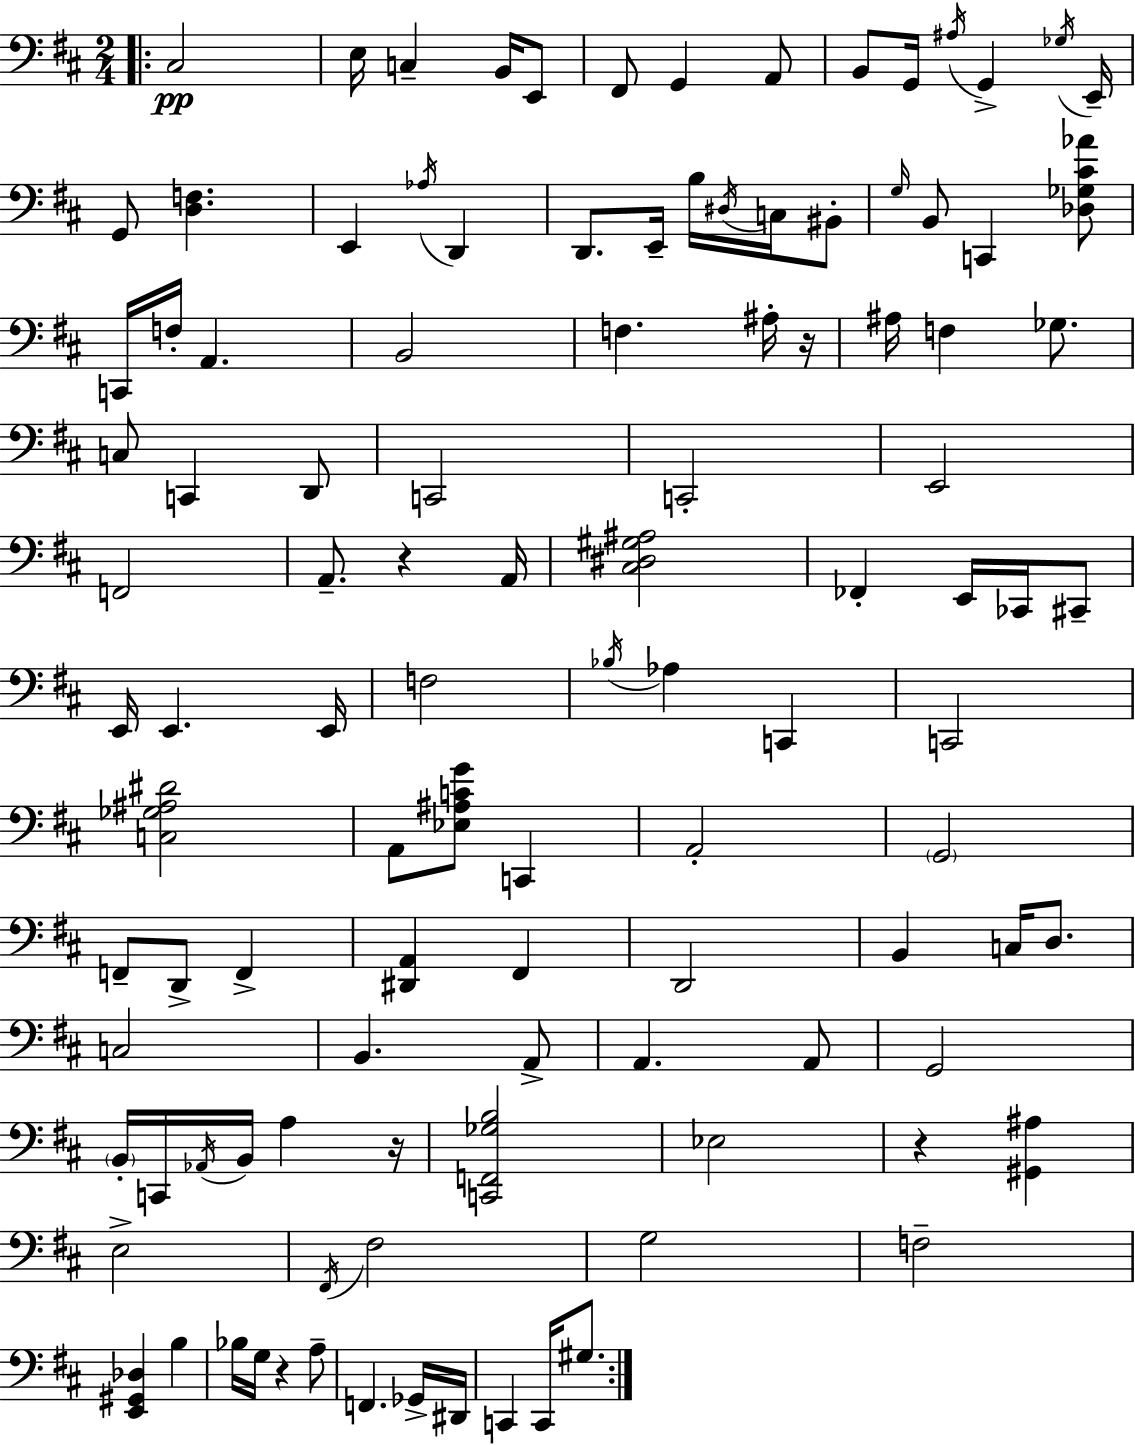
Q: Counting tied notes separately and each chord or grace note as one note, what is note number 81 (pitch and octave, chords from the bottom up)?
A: G2